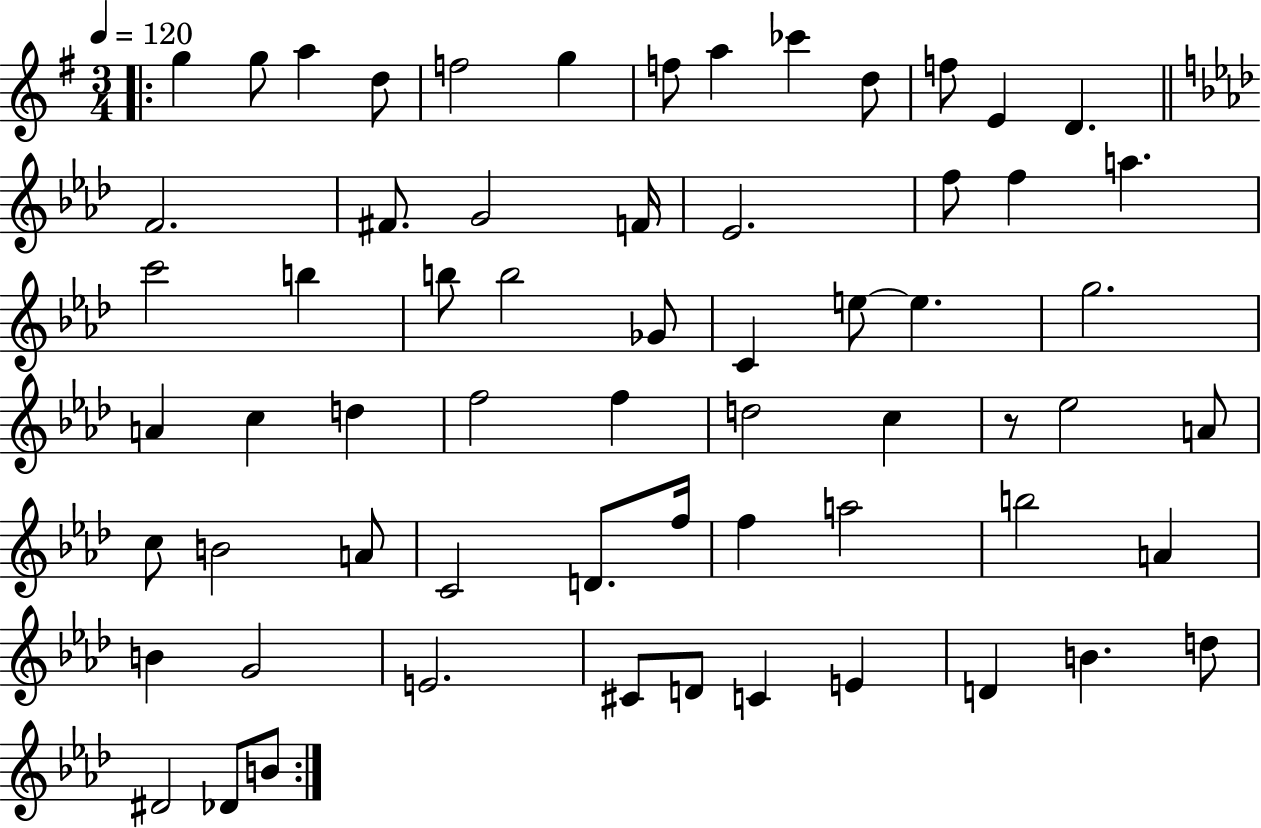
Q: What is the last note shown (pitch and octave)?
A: B4